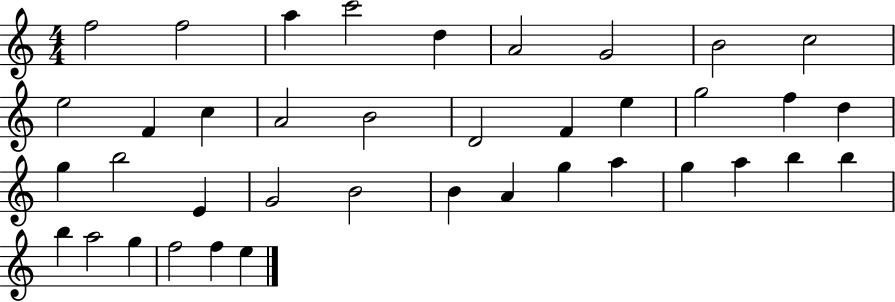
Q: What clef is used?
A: treble